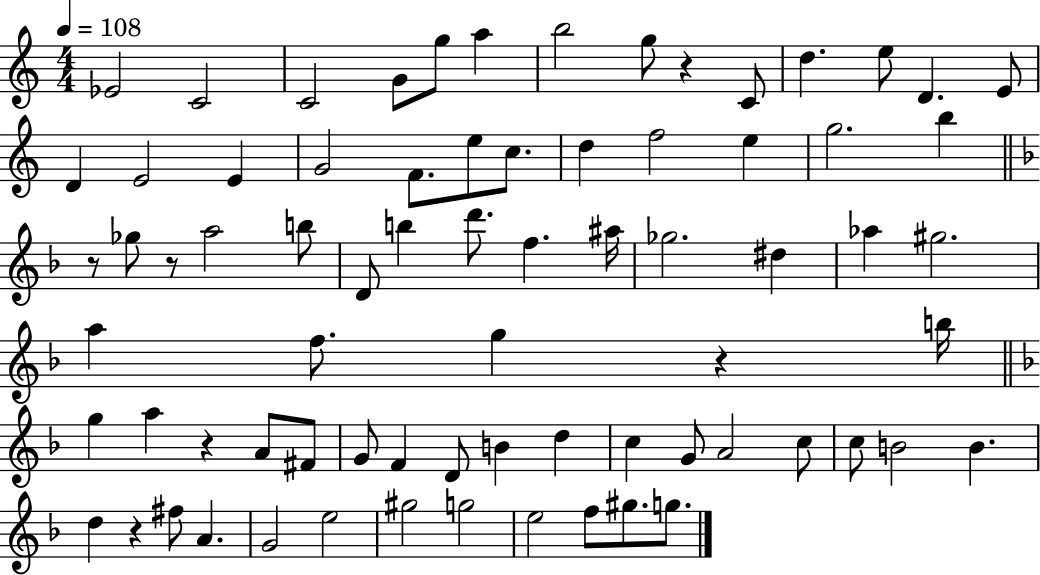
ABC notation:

X:1
T:
M:4/4
L:1/8
Q:1/4=108
K:C
_E4 C4 | C4 G g a2 | b4 g z2 C | d3 e D3 E |
D2 E4 E2 | G4 F3/2 e c3/2 | d2 f4 e2 | g6 b2 ||
K:F
z _g z a4 =b | D =b2 d'3/2 f3 ^a/2 | _g6 ^d2 | _a2 ^g6 |
a2 f3/2 g2 z2 =b/2 ||
K:F
g2 a2 z2 A ^F | G F2 D =B2 d2 | c2 G A4 c | c =B4 =B3 |
d2 z2 ^f A3 | G4 e4 | ^g4 =g4 | e4 f ^g3/2 =g3/2 |]